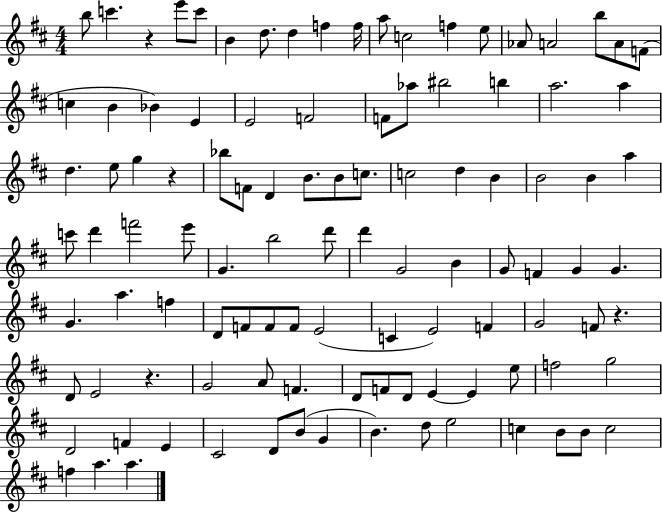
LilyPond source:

{
  \clef treble
  \numericTimeSignature
  \time 4/4
  \key d \major
  b''8 c'''4. r4 e'''8 c'''8 | b'4 d''8. d''4 f''4 f''16 | a''8 c''2 f''4 e''8 | aes'8 a'2 b''8 a'8 f'8( | \break c''4 b'4 bes'4) e'4 | e'2 f'2 | f'8 aes''8 bis''2 b''4 | a''2. a''4 | \break d''4. e''8 g''4 r4 | bes''8 f'8 d'4 b'8. b'8 c''8. | c''2 d''4 b'4 | b'2 b'4 a''4 | \break c'''8 d'''4 f'''2 e'''8 | g'4. b''2 d'''8 | d'''4 g'2 b'4 | g'8 f'4 g'4 g'4. | \break g'4. a''4. f''4 | d'8 f'8 f'8 f'8 e'2( | c'4 e'2) f'4 | g'2 f'8 r4. | \break d'8 e'2 r4. | g'2 a'8 f'4. | d'8 f'8 d'8 e'4~ e'4 e''8 | f''2 g''2 | \break d'2 f'4 e'4 | cis'2 d'8 b'8( g'4 | b'4.) d''8 e''2 | c''4 b'8 b'8 c''2 | \break f''4 a''4. a''4. | \bar "|."
}